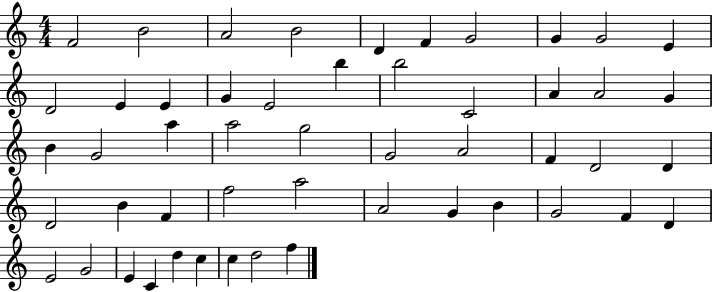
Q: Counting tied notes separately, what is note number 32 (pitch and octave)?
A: D4